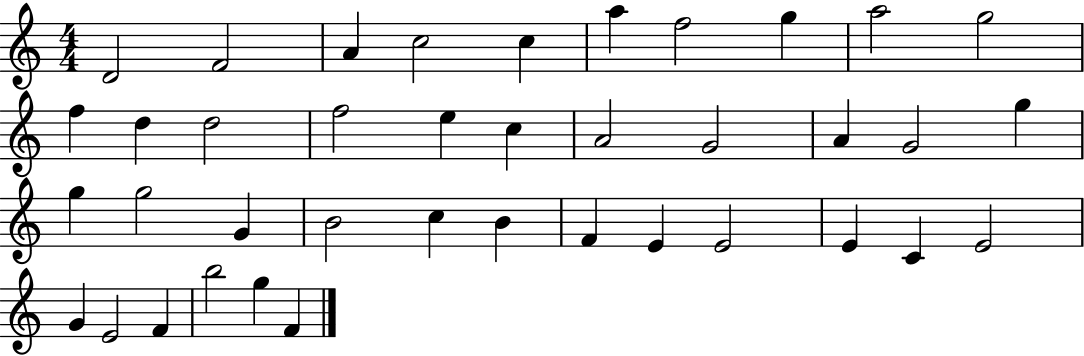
{
  \clef treble
  \numericTimeSignature
  \time 4/4
  \key c \major
  d'2 f'2 | a'4 c''2 c''4 | a''4 f''2 g''4 | a''2 g''2 | \break f''4 d''4 d''2 | f''2 e''4 c''4 | a'2 g'2 | a'4 g'2 g''4 | \break g''4 g''2 g'4 | b'2 c''4 b'4 | f'4 e'4 e'2 | e'4 c'4 e'2 | \break g'4 e'2 f'4 | b''2 g''4 f'4 | \bar "|."
}